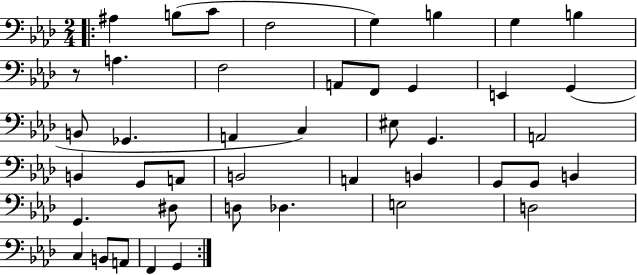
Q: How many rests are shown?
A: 1